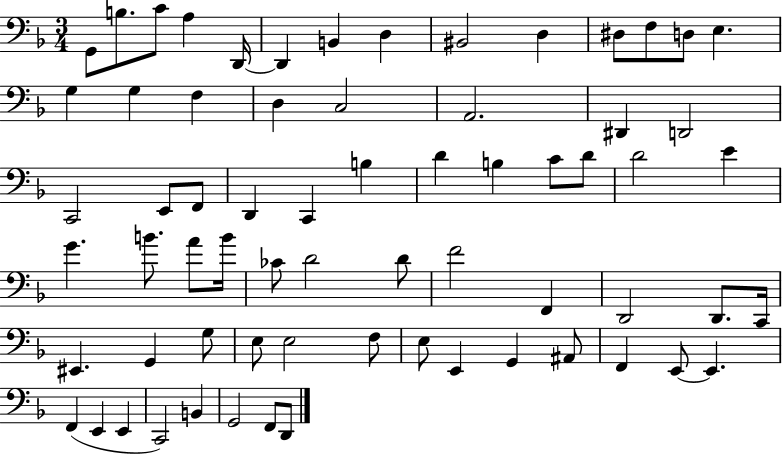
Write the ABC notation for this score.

X:1
T:
M:3/4
L:1/8
K:F clef=bass
G,, =B,3/2 C A,2 D,,/2- | D,,2 =B,,2 D,2 | ^B,,4 D,2 | ^D, F, =D, E,3 |
G,2 G,2 F,2 | D,2 C,4 | A,,6 | ^D,,2 =D,,4 |
C,,4 E,, F,, | D,,2 C,,2 =B,2 | D2 =B,2 C D | D4 E2 |
G3 =B3/2 A =B/2 | _C D4 D | F4 F,,2 | D,,4 D,,3/2 C,,/2 |
^E,,3 G,,2 G, | E, E,4 F, | E, E,,2 G,,2 ^A,, | F,,2 E,,- E,,3 |
(F,,2 E,,2 E,,2 | C,,4) =B,,2 | G,,4 F,, D,, |]